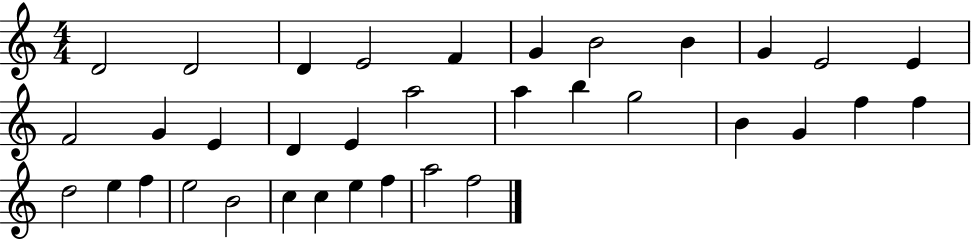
{
  \clef treble
  \numericTimeSignature
  \time 4/4
  \key c \major
  d'2 d'2 | d'4 e'2 f'4 | g'4 b'2 b'4 | g'4 e'2 e'4 | \break f'2 g'4 e'4 | d'4 e'4 a''2 | a''4 b''4 g''2 | b'4 g'4 f''4 f''4 | \break d''2 e''4 f''4 | e''2 b'2 | c''4 c''4 e''4 f''4 | a''2 f''2 | \break \bar "|."
}